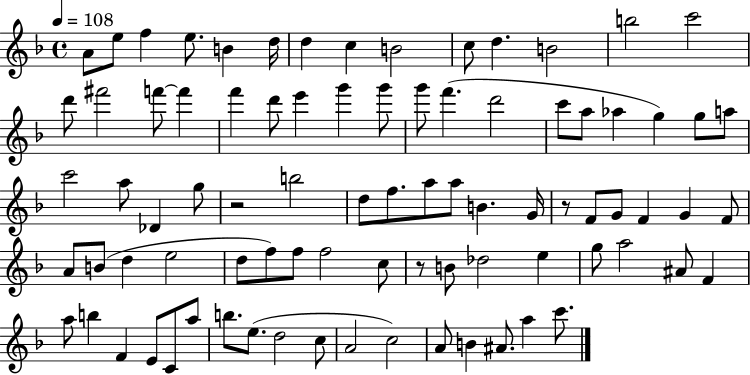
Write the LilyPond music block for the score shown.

{
  \clef treble
  \time 4/4
  \defaultTimeSignature
  \key f \major
  \tempo 4 = 108
  a'8 e''8 f''4 e''8. b'4 d''16 | d''4 c''4 b'2 | c''8 d''4. b'2 | b''2 c'''2 | \break d'''8 fis'''2 f'''8~ f'''4 | f'''4 d'''8 e'''4 g'''4 g'''8 | g'''8 f'''4.( d'''2 | c'''8 a''8 aes''4 g''4) g''8 a''8 | \break c'''2 a''8 des'4 g''8 | r2 b''2 | d''8 f''8. a''8 a''8 b'4. g'16 | r8 f'8 g'8 f'4 g'4 f'8 | \break a'8 b'8( d''4 e''2 | d''8 f''8) f''8 f''2 c''8 | r8 b'8 des''2 e''4 | g''8 a''2 ais'8 f'4 | \break a''8 b''4 f'4 e'8 c'8 a''8 | b''8. e''8.( d''2 c''8 | a'2 c''2) | a'8 b'4 ais'8. a''4 c'''8. | \break \bar "|."
}